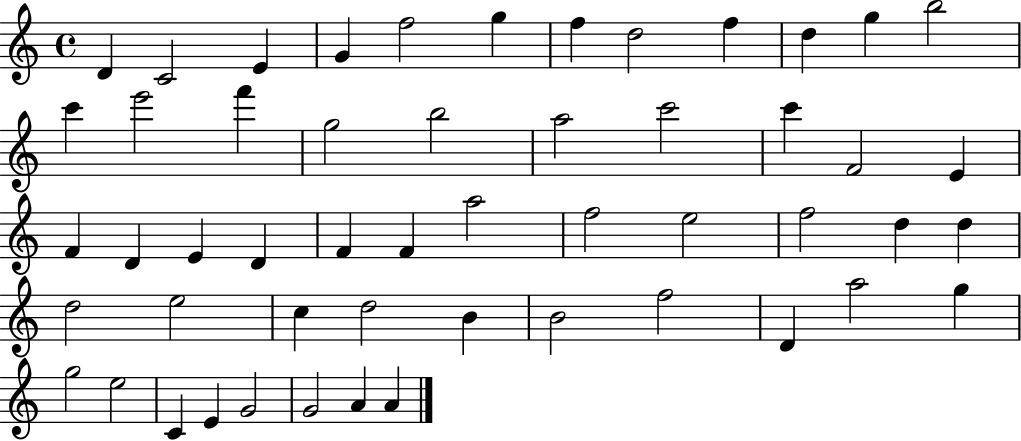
D4/q C4/h E4/q G4/q F5/h G5/q F5/q D5/h F5/q D5/q G5/q B5/h C6/q E6/h F6/q G5/h B5/h A5/h C6/h C6/q F4/h E4/q F4/q D4/q E4/q D4/q F4/q F4/q A5/h F5/h E5/h F5/h D5/q D5/q D5/h E5/h C5/q D5/h B4/q B4/h F5/h D4/q A5/h G5/q G5/h E5/h C4/q E4/q G4/h G4/h A4/q A4/q